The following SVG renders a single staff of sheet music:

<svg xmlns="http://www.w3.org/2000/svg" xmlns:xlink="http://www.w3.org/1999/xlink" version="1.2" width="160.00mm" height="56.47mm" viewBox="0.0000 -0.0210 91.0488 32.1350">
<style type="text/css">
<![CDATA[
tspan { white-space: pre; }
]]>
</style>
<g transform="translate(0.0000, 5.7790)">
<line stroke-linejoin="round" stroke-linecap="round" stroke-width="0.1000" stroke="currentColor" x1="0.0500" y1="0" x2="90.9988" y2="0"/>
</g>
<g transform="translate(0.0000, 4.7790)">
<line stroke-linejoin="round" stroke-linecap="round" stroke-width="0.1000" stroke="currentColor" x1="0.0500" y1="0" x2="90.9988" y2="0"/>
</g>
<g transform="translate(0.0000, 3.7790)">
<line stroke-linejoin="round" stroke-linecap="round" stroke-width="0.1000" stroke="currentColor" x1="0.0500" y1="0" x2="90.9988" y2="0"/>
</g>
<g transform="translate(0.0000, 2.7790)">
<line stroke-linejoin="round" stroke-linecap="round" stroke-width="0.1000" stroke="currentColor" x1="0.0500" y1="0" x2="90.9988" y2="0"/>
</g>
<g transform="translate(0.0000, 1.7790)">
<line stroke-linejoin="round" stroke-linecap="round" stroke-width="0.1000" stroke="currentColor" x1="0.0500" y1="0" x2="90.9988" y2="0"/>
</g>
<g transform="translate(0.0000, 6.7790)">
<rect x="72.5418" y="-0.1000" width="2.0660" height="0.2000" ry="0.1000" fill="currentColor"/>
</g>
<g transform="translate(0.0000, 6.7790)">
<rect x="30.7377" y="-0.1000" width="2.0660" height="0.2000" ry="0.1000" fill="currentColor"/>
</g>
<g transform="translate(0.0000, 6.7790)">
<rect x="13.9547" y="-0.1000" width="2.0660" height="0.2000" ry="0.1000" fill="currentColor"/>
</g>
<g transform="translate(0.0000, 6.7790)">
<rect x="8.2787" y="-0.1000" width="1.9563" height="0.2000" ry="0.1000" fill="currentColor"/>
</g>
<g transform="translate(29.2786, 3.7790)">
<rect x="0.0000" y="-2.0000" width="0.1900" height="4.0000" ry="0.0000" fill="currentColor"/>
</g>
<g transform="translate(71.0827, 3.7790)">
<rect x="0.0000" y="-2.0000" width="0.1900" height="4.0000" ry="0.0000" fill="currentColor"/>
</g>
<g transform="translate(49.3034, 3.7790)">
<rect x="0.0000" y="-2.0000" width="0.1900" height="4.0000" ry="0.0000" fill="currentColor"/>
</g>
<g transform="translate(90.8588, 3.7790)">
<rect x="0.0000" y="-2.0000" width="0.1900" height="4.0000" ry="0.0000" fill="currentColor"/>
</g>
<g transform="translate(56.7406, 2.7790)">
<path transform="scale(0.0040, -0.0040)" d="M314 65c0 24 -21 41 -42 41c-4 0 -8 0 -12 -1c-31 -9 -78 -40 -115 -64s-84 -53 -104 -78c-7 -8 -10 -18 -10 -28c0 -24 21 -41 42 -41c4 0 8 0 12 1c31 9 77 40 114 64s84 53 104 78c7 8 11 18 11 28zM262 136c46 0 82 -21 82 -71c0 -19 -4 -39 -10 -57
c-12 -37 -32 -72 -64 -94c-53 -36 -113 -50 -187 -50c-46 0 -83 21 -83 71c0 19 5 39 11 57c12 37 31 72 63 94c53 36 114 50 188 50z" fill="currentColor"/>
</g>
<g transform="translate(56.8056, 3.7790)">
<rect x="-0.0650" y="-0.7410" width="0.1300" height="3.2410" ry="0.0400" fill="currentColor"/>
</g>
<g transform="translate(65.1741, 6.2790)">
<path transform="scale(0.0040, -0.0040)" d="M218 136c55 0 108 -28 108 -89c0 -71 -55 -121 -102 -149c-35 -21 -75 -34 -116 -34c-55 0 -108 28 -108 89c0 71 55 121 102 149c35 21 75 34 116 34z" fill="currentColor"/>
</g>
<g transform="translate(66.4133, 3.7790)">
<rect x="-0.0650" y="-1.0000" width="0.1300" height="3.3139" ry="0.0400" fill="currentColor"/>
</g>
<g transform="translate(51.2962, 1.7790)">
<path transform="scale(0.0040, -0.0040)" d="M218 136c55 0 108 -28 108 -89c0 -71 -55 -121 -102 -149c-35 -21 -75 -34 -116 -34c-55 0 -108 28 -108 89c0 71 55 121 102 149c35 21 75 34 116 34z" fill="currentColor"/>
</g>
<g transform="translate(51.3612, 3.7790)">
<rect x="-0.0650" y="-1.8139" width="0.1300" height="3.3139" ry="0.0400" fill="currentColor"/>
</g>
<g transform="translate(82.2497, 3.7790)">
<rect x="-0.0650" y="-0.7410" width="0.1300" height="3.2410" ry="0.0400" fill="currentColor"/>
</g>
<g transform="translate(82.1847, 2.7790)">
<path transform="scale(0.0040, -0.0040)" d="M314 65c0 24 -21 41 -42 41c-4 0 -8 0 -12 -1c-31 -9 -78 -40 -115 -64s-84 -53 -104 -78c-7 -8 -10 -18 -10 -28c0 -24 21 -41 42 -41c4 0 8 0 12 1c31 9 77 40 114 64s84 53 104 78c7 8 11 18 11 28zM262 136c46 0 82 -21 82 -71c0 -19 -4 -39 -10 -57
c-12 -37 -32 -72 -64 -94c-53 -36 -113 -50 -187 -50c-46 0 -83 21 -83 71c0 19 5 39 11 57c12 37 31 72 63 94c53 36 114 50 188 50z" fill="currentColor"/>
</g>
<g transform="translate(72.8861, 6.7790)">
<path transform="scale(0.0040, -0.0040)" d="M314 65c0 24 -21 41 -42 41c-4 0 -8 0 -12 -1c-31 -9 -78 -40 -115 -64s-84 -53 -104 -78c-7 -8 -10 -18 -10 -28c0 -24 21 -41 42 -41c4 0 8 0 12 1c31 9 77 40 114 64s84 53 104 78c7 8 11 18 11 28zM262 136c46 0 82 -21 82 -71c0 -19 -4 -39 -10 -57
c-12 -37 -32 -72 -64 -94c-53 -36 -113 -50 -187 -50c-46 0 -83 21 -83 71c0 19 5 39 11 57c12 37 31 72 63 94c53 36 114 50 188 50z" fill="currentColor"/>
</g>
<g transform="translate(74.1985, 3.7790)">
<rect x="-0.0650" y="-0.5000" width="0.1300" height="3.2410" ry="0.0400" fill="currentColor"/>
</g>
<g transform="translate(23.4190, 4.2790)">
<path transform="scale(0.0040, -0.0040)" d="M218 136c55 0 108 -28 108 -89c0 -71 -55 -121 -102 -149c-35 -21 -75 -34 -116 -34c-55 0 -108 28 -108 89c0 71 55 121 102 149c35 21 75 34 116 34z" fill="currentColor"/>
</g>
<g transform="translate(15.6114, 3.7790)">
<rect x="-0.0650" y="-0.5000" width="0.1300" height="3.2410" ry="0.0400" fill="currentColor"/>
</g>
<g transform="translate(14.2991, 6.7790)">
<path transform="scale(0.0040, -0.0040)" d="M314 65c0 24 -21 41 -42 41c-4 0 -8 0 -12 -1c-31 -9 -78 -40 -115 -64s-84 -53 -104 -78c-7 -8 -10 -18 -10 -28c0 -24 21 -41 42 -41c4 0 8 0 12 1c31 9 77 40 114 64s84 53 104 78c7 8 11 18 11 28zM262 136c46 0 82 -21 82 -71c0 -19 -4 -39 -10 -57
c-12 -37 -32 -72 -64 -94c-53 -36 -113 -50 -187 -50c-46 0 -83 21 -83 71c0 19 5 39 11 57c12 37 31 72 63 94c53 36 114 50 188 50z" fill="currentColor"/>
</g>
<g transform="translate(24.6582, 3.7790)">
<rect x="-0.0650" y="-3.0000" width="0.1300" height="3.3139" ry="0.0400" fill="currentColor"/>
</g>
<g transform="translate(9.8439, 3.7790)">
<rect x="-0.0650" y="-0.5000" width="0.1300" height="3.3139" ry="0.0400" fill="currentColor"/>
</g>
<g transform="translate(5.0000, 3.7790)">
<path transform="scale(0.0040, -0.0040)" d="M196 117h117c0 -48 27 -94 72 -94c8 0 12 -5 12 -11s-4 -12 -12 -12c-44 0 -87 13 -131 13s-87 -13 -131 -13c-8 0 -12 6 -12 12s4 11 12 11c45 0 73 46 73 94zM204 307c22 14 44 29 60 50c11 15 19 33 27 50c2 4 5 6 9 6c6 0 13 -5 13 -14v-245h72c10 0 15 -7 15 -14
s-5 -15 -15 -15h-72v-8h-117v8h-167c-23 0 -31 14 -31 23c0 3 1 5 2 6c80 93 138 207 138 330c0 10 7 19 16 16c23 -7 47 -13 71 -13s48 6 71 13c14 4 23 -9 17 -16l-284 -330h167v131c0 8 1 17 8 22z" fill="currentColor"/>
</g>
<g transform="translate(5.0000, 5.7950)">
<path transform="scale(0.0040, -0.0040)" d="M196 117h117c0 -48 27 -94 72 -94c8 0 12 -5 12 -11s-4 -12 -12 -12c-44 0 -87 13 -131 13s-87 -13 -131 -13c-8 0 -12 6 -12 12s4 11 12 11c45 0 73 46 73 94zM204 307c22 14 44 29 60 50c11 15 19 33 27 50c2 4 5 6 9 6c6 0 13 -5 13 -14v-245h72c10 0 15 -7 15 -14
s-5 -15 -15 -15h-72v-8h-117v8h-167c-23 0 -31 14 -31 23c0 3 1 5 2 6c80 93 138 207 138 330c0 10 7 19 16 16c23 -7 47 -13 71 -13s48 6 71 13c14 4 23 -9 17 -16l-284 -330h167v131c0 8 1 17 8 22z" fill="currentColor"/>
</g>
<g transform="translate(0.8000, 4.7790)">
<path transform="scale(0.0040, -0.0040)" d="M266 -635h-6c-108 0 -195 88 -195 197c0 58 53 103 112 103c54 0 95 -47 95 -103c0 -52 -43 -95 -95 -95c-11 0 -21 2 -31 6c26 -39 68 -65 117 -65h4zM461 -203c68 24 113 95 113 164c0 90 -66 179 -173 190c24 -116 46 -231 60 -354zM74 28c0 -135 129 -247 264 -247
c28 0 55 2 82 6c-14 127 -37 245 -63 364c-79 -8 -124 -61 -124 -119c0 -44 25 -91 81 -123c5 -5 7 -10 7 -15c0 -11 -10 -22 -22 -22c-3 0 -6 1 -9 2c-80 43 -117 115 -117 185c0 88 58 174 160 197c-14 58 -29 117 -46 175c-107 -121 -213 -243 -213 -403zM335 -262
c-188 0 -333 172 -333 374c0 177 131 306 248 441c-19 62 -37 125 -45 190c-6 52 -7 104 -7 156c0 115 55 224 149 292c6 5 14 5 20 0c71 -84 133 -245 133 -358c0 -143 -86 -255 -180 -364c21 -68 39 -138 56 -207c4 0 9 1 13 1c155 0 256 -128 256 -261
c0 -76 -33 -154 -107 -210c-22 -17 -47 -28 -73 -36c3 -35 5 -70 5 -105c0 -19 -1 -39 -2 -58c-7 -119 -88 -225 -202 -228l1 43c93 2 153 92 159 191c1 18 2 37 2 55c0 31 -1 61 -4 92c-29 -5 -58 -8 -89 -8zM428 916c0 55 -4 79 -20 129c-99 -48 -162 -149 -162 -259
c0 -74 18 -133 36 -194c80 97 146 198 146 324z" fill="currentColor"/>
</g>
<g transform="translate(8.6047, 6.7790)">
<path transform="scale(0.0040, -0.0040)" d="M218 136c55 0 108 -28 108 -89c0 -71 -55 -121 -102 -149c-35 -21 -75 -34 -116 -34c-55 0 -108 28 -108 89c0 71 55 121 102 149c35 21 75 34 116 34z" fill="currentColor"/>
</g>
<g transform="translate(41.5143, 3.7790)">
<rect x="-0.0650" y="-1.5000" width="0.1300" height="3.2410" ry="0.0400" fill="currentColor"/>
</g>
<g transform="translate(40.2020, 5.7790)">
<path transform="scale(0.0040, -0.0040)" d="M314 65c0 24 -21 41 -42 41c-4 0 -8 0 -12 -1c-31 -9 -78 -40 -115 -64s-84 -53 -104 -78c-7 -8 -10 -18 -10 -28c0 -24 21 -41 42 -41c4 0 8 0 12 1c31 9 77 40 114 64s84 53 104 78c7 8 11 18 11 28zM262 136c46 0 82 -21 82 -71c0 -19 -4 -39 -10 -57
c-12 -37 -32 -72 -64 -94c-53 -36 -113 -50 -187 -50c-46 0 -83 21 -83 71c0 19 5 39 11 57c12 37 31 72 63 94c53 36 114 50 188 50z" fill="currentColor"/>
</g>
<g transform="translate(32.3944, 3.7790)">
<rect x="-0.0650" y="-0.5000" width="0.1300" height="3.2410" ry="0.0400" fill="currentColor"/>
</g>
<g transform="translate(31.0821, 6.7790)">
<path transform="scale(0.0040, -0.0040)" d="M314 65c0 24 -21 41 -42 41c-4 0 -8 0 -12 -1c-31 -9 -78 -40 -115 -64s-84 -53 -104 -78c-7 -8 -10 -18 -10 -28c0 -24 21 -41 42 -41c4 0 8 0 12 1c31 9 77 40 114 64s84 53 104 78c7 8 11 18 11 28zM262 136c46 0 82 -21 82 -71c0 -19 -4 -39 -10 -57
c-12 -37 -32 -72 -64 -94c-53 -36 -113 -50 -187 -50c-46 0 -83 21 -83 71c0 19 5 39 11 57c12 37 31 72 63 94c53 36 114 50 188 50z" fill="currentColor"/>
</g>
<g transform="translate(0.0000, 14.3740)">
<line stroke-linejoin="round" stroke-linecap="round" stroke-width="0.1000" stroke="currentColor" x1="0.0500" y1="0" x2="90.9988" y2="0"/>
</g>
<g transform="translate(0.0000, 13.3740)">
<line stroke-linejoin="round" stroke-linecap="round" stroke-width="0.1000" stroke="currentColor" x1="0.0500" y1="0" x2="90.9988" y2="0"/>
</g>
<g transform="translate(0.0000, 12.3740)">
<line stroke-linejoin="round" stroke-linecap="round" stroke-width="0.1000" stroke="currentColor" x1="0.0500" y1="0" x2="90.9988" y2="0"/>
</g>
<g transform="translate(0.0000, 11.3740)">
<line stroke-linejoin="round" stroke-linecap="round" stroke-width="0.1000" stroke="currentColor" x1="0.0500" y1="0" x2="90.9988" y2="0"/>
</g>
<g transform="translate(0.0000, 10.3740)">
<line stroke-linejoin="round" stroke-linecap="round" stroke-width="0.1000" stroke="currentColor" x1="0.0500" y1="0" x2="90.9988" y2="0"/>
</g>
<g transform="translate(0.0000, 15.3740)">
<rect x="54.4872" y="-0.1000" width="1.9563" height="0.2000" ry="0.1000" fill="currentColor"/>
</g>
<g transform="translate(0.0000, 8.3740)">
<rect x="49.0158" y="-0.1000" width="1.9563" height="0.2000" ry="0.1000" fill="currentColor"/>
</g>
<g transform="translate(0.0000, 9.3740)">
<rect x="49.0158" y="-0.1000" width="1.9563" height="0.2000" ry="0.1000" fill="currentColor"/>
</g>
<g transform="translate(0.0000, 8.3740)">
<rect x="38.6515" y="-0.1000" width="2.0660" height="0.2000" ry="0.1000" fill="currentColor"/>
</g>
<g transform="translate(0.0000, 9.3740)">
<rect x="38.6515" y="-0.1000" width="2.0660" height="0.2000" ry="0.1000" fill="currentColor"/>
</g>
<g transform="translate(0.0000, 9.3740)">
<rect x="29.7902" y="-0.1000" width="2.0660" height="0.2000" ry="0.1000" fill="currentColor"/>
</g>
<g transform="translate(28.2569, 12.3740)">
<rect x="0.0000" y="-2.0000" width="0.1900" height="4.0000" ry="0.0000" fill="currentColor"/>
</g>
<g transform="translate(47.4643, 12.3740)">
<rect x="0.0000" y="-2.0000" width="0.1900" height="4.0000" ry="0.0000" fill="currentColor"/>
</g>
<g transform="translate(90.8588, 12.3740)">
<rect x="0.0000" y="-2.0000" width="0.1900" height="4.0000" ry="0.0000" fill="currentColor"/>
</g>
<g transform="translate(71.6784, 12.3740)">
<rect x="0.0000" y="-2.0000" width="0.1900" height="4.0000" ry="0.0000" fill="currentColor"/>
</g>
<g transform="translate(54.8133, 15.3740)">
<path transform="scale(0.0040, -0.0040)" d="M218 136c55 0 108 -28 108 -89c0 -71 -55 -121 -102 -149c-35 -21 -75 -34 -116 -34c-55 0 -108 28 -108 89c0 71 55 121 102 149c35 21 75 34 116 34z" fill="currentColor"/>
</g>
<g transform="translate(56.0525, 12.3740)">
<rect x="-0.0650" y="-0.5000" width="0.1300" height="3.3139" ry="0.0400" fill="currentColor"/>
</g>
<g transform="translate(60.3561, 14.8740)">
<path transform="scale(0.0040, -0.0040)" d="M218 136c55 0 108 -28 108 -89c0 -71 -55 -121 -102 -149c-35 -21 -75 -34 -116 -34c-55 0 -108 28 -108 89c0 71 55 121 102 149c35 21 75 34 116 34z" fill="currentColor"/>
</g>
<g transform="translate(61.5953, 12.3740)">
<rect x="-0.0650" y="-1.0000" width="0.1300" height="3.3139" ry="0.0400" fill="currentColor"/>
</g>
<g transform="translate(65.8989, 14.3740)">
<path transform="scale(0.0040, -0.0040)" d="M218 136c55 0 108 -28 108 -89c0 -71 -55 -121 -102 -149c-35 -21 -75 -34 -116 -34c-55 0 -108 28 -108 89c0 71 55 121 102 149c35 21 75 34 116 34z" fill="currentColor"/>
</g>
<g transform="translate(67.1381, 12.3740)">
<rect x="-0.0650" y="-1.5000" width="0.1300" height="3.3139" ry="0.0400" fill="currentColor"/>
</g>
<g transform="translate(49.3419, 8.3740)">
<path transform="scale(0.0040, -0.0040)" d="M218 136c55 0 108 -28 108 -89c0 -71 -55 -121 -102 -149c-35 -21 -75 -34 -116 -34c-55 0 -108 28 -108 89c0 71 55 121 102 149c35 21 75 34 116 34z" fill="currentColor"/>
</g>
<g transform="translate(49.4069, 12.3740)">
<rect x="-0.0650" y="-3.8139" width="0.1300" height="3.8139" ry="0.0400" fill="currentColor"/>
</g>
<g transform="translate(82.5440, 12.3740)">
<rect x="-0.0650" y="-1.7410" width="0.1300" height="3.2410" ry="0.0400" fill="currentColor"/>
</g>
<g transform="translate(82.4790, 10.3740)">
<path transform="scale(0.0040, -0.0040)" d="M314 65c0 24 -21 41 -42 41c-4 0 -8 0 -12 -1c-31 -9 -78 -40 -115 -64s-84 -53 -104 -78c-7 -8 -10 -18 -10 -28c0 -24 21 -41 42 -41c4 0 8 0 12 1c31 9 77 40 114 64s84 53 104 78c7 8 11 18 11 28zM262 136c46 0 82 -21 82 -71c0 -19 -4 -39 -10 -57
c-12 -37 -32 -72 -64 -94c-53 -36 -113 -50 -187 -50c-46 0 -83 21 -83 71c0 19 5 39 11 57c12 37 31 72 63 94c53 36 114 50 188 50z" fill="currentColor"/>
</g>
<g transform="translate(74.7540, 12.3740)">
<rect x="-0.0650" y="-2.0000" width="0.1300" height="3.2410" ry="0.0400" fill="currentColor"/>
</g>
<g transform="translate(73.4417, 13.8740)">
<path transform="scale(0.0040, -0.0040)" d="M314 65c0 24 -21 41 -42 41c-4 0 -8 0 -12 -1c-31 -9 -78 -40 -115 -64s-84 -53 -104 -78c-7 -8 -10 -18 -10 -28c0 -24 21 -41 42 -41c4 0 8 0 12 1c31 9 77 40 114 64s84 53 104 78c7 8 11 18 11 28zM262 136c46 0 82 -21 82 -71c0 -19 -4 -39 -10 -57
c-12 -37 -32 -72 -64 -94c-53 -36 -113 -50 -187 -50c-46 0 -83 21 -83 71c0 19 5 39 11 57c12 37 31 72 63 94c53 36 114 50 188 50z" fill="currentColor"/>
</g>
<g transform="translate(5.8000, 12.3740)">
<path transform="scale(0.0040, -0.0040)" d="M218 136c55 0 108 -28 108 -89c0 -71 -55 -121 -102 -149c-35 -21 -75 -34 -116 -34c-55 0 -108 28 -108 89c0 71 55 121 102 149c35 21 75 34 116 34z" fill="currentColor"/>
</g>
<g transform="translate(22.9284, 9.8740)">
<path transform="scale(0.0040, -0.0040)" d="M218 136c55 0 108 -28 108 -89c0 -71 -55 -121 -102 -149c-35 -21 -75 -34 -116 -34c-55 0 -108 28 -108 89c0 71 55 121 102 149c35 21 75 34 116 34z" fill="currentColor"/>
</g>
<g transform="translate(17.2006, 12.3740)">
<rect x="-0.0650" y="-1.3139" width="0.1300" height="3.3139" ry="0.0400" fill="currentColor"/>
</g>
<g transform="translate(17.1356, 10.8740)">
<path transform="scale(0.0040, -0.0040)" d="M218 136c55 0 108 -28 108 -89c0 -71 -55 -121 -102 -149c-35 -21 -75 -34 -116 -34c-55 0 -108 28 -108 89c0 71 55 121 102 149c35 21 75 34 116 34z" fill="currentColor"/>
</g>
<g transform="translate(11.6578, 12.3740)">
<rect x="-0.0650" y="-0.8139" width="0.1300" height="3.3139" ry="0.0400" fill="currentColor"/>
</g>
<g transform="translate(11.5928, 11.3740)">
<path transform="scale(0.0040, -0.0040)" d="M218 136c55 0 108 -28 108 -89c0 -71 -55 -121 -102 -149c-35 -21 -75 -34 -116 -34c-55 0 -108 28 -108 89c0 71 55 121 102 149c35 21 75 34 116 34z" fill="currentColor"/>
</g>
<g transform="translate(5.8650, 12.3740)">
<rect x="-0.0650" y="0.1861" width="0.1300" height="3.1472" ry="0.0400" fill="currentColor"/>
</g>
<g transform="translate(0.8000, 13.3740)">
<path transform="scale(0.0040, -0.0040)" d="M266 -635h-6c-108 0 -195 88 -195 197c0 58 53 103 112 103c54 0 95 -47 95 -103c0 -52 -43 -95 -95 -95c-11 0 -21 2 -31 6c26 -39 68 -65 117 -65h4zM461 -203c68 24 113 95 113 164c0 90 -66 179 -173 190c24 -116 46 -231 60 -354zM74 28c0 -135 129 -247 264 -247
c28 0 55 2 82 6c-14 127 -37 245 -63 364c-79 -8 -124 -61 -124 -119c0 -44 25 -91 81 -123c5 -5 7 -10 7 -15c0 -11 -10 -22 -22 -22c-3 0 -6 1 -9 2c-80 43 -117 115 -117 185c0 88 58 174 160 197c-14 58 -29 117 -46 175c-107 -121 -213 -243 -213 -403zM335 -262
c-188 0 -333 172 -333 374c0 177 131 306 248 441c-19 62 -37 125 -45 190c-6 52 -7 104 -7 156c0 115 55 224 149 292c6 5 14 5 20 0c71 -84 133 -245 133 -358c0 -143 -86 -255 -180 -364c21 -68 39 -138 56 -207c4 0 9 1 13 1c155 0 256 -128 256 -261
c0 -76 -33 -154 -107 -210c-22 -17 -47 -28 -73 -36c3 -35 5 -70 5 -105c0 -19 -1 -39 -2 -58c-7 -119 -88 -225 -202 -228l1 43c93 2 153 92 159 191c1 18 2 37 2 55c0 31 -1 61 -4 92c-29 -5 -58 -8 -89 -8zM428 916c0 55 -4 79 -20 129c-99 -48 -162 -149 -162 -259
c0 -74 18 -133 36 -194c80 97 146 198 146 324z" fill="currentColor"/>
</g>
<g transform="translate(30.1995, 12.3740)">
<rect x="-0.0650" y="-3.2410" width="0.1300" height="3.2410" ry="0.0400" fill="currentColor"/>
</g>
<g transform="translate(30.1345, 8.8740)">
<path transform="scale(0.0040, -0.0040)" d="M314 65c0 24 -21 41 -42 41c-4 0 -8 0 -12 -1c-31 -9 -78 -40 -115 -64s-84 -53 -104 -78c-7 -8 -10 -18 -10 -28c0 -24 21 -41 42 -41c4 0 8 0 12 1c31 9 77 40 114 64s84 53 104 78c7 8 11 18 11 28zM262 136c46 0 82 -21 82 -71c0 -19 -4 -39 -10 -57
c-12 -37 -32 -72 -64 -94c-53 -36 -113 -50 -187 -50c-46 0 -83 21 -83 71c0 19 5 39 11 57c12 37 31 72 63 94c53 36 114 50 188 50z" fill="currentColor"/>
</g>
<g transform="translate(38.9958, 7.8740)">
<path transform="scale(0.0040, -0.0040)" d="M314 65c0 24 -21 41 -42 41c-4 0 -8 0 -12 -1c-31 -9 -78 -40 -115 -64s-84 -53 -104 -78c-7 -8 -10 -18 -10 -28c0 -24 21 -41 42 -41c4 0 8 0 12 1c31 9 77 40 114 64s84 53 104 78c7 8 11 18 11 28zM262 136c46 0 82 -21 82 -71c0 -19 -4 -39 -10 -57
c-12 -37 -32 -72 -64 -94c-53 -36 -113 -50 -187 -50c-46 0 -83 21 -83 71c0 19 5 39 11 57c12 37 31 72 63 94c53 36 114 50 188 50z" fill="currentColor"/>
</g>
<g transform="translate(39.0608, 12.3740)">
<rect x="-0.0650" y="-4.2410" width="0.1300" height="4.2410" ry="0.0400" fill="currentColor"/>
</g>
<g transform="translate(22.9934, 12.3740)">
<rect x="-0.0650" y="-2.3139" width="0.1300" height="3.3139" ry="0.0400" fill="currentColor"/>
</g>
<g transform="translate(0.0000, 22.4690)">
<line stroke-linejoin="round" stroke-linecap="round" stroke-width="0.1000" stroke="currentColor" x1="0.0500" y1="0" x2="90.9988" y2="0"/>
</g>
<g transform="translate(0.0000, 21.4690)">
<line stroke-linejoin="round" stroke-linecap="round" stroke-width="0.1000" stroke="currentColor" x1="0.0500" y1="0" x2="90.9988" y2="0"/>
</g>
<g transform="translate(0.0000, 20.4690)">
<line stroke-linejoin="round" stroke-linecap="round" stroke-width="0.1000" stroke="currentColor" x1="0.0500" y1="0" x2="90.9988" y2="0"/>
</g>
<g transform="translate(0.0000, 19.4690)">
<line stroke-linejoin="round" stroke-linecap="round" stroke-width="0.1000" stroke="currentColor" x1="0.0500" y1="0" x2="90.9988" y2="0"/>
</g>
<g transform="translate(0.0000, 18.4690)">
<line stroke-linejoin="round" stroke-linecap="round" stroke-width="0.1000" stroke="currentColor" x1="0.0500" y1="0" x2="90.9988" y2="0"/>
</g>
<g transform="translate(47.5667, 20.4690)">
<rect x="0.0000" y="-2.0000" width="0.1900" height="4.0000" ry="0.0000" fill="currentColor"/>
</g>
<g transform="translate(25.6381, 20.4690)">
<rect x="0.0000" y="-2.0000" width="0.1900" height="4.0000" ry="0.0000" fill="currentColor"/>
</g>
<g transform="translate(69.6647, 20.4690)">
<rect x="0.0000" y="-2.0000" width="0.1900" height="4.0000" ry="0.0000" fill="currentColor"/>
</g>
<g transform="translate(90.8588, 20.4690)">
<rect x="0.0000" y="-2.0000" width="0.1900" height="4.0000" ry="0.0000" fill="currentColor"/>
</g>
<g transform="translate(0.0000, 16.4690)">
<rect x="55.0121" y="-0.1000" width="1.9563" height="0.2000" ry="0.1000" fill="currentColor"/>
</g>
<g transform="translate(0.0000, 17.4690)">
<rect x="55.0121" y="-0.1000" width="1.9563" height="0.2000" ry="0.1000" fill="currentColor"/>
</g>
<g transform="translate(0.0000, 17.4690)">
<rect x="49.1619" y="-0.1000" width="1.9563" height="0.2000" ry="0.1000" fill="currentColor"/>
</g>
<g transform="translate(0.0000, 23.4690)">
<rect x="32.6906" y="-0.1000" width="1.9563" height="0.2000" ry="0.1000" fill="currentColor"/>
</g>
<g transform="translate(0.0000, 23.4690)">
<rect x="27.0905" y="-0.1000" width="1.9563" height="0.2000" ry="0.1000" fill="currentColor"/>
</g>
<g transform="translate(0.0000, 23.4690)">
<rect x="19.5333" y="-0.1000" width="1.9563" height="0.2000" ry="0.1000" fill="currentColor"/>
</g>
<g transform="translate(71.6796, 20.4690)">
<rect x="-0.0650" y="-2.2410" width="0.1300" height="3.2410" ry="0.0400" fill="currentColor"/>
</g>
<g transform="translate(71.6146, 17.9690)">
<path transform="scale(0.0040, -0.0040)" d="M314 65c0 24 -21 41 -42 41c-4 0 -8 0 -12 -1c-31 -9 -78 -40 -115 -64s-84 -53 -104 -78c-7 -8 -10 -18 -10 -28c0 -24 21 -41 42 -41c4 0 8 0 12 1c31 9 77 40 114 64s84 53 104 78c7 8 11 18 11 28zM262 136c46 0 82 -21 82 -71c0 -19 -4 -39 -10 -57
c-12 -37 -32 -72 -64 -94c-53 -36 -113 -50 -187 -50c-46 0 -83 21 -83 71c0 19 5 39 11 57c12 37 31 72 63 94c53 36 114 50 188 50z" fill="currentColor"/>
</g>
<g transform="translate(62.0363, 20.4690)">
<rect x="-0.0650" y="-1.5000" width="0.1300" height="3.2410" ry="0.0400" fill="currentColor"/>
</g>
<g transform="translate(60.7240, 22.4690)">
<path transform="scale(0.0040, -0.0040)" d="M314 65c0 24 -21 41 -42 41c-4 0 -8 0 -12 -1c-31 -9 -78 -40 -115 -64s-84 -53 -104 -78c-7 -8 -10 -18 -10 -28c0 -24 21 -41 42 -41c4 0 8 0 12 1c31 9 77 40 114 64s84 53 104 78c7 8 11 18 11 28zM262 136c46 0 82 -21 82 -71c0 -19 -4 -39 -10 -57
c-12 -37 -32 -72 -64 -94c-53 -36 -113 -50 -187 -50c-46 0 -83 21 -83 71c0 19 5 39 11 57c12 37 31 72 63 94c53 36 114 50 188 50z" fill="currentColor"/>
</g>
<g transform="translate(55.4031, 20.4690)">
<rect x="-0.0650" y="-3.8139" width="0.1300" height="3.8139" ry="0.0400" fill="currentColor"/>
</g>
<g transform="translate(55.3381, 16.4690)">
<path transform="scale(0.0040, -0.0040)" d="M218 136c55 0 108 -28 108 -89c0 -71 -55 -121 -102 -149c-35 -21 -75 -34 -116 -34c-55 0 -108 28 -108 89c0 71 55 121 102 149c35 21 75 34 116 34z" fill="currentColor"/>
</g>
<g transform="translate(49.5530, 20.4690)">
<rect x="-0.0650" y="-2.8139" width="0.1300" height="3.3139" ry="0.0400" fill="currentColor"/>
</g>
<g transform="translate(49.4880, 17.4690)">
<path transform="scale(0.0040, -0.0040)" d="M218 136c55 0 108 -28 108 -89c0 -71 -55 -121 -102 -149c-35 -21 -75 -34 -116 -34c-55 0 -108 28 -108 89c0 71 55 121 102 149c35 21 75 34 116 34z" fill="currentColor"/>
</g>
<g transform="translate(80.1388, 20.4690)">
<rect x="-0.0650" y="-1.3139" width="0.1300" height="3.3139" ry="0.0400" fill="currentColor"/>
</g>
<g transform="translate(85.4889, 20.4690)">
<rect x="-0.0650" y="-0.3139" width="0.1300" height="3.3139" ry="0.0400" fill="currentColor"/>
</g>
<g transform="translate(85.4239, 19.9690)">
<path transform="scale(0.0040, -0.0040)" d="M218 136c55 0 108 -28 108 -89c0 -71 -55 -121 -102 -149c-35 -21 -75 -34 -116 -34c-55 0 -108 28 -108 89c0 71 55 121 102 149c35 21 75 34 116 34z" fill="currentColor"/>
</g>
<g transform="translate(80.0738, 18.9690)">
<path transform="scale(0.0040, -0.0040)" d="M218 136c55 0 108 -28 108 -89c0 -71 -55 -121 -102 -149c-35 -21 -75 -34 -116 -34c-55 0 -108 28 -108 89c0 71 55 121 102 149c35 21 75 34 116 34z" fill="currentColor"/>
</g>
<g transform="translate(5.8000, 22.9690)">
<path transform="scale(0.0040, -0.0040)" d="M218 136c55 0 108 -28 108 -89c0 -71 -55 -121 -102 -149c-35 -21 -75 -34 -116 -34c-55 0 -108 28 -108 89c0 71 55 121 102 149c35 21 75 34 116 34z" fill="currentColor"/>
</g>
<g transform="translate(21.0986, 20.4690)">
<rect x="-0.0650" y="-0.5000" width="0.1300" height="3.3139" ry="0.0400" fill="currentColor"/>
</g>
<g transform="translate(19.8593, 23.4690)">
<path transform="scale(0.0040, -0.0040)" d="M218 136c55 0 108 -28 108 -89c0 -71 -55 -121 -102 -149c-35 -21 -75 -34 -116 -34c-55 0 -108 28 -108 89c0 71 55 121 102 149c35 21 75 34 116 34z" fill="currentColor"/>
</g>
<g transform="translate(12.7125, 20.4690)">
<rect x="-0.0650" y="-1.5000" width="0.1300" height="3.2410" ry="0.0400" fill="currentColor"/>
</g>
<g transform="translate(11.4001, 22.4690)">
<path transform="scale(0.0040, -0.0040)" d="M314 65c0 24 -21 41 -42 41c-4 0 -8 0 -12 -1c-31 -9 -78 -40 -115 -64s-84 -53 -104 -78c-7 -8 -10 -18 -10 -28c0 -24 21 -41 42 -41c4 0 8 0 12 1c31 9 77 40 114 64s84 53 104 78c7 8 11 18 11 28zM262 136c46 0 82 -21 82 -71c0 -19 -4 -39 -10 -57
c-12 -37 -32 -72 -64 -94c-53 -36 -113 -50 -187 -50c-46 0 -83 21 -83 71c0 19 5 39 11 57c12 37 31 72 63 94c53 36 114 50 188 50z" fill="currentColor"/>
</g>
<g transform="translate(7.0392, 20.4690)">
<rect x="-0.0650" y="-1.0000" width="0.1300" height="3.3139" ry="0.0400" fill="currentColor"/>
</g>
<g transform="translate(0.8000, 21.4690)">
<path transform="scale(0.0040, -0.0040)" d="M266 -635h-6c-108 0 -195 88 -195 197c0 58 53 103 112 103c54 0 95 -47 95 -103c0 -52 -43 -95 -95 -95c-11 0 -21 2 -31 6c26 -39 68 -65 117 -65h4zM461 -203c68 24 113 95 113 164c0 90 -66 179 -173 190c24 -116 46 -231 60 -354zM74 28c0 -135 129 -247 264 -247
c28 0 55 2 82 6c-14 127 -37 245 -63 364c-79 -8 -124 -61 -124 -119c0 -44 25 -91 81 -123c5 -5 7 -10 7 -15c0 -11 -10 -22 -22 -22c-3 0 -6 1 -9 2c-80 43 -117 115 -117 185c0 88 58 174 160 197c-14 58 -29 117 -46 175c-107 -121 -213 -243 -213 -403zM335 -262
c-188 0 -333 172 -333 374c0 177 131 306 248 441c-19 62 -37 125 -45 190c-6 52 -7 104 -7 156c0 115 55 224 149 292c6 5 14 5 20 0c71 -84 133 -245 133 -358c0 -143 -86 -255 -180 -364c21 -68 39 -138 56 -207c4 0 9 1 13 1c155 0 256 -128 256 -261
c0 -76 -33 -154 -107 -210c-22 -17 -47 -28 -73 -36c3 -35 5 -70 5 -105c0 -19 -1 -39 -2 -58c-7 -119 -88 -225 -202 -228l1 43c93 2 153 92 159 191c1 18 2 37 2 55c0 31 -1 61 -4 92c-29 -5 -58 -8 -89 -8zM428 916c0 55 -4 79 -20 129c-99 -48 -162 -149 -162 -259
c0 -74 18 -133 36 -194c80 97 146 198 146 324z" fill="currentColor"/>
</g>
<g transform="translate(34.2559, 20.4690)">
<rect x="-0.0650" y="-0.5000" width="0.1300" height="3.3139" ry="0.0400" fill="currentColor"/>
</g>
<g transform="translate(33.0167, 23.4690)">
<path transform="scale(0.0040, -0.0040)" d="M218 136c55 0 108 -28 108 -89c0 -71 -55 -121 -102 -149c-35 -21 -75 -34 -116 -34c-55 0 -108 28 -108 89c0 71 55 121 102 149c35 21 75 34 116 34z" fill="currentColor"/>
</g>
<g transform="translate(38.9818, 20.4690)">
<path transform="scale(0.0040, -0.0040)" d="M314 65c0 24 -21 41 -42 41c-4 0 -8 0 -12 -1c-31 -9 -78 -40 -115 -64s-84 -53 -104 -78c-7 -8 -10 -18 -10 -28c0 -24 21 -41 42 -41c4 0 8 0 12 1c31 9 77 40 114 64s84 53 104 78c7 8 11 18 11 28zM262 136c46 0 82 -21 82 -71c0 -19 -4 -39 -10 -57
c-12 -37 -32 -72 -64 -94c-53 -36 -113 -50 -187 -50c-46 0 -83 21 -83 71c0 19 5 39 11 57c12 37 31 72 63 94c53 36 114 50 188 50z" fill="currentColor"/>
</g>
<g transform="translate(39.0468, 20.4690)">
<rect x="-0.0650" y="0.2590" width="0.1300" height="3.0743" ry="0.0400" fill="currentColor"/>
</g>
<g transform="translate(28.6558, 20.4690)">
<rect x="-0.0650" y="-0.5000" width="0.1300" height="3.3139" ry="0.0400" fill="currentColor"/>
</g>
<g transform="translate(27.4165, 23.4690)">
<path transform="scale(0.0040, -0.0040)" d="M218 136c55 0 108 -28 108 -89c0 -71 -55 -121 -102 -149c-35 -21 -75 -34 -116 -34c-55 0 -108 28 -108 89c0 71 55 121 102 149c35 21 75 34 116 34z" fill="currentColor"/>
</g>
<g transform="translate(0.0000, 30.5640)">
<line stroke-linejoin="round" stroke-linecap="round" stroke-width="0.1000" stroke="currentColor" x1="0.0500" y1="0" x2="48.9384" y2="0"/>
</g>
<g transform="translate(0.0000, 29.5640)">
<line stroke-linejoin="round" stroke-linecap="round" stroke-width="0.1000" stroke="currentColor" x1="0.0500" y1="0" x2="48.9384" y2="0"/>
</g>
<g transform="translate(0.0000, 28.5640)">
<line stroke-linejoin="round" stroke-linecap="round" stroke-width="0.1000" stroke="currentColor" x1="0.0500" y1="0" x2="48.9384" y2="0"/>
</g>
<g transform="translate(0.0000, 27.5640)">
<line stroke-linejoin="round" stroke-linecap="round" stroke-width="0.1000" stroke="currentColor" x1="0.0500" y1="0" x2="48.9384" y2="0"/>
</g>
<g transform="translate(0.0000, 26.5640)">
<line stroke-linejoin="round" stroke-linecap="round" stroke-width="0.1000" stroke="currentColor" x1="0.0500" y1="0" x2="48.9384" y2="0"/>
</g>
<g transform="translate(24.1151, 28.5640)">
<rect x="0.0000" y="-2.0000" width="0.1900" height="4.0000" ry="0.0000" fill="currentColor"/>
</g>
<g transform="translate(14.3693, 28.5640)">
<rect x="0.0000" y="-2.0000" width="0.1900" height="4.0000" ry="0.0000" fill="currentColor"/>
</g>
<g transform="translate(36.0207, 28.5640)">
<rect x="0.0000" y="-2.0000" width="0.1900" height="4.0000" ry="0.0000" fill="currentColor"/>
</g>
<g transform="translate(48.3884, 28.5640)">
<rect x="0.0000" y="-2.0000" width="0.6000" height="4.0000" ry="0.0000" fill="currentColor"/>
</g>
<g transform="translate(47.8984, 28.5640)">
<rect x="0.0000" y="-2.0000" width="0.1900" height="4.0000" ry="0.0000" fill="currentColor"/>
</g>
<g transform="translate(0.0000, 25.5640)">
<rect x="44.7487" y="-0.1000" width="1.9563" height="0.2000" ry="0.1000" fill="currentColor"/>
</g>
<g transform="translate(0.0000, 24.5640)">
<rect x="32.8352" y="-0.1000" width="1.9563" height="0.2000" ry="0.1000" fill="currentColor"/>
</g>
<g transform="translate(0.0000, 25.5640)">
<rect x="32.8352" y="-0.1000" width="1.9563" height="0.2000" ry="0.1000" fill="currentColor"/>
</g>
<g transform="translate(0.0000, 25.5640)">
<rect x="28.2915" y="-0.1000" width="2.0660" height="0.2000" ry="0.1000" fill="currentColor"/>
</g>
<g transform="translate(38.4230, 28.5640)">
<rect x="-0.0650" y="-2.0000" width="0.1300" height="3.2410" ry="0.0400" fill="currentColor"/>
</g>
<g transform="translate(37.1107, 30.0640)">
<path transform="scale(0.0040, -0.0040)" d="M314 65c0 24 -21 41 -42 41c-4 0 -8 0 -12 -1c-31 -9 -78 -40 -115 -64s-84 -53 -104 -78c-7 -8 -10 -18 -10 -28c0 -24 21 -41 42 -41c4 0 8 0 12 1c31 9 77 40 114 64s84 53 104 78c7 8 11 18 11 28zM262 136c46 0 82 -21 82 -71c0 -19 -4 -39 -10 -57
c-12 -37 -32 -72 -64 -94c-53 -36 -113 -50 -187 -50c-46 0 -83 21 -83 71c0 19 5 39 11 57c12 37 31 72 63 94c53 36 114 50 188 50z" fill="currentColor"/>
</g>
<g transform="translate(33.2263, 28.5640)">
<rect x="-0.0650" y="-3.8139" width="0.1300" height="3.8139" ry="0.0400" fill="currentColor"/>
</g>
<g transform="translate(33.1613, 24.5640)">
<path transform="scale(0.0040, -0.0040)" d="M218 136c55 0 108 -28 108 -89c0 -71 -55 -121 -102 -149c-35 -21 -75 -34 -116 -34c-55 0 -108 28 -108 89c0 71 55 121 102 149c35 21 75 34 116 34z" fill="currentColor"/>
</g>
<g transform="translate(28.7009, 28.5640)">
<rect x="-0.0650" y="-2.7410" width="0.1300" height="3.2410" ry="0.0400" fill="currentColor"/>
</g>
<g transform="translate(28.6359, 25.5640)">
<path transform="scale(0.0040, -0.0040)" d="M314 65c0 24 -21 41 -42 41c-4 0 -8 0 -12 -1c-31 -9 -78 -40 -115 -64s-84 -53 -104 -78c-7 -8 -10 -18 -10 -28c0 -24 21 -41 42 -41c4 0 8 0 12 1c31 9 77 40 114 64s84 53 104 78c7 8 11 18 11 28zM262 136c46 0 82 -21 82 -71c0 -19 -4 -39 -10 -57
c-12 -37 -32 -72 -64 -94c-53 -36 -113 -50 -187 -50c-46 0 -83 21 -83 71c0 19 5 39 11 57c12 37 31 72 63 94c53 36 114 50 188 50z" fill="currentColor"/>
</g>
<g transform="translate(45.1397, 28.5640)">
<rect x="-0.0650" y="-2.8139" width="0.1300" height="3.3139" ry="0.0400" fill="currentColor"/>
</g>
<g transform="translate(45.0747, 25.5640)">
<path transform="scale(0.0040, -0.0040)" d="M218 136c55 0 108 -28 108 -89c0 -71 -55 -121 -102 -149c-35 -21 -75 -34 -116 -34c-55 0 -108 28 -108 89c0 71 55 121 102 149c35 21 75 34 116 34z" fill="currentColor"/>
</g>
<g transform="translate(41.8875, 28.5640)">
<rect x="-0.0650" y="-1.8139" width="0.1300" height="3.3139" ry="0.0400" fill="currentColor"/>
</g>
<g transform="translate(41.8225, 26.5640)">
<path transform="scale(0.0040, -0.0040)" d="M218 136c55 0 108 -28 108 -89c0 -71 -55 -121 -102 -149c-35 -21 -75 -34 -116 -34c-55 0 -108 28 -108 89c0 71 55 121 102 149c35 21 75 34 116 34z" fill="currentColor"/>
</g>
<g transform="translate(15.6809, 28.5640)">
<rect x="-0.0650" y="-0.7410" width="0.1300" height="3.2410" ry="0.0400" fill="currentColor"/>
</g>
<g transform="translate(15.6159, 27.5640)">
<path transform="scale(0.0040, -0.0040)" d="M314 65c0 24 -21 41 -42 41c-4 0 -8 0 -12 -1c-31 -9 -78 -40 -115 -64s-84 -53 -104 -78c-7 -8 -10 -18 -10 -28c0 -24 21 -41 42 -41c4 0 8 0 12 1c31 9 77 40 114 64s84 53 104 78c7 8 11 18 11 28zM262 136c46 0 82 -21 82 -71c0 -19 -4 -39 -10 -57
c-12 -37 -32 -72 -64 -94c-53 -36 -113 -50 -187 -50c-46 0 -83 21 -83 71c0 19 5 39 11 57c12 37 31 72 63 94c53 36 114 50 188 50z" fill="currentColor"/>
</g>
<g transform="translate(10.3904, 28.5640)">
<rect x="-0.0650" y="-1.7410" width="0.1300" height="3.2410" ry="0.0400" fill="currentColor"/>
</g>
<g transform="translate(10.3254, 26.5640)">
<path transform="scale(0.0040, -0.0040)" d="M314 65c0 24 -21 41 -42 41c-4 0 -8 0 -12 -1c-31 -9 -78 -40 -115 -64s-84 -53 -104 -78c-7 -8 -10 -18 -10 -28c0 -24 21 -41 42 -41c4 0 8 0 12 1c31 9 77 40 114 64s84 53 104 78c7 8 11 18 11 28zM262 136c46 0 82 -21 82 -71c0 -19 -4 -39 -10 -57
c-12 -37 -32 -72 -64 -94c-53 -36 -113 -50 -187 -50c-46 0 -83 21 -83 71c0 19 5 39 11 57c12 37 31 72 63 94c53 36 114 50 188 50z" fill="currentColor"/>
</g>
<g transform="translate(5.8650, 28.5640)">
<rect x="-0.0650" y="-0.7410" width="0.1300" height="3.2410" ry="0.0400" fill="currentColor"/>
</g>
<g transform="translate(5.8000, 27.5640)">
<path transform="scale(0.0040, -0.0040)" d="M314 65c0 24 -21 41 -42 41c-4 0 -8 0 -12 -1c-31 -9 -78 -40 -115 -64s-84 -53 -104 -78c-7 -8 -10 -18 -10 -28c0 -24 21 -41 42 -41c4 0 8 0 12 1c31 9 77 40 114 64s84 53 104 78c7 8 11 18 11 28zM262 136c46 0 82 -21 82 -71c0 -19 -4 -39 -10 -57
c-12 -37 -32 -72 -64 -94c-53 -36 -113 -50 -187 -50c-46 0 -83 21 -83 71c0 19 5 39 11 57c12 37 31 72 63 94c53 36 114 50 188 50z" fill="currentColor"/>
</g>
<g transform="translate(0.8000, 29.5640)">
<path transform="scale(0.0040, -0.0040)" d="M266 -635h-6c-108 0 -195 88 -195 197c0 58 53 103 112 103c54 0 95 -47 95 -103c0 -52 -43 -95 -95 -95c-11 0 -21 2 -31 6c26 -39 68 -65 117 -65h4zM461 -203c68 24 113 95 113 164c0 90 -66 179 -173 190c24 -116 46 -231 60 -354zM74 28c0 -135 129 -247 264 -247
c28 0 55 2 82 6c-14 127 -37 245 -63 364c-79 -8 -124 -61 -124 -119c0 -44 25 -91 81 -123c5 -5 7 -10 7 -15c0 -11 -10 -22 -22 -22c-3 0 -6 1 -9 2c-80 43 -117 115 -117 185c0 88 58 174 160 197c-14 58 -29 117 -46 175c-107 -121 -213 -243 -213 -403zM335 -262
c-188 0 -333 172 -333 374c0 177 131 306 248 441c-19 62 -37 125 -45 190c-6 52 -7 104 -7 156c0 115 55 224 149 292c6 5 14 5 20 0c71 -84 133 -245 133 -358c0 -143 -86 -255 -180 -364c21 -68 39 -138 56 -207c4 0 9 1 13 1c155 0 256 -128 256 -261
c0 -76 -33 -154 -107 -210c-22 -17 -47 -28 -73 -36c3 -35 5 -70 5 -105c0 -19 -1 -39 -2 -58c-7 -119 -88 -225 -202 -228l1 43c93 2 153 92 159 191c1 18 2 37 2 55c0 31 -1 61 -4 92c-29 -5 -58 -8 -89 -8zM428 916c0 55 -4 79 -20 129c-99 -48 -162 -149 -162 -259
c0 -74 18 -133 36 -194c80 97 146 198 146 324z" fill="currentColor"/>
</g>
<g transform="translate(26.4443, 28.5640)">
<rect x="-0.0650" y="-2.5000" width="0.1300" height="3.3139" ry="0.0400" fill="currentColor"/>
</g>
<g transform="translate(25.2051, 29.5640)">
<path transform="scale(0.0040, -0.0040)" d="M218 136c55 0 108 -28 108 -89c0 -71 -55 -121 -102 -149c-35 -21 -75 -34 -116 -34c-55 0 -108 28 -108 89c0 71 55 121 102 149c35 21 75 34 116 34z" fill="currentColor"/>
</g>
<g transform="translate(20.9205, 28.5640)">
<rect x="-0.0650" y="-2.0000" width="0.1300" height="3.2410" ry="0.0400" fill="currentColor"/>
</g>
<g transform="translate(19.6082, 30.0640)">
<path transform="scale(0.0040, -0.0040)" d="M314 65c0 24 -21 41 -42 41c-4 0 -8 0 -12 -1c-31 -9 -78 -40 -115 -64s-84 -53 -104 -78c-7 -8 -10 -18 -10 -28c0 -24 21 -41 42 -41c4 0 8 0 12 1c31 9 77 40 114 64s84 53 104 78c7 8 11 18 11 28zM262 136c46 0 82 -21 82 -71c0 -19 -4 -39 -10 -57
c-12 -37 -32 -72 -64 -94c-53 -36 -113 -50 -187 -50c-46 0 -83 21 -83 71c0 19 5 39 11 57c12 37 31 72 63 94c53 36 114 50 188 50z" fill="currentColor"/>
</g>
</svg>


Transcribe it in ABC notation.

X:1
T:
M:4/4
L:1/8
K:C
C2 C4 A2 | C4 E4 | f2 d4 D2 | C4 d4 |
B2 d2 e2 g2 | b4 d'4 | c'2 C2 D2 E2 | F4 f4 |
D2 E4 C2 | C2 C2 B4 | a2 c'2 E4 | g4 e2 c2 |
d4 f4 | d4 F4 | G2 a4 c'2 | F4 f2 a2 |]